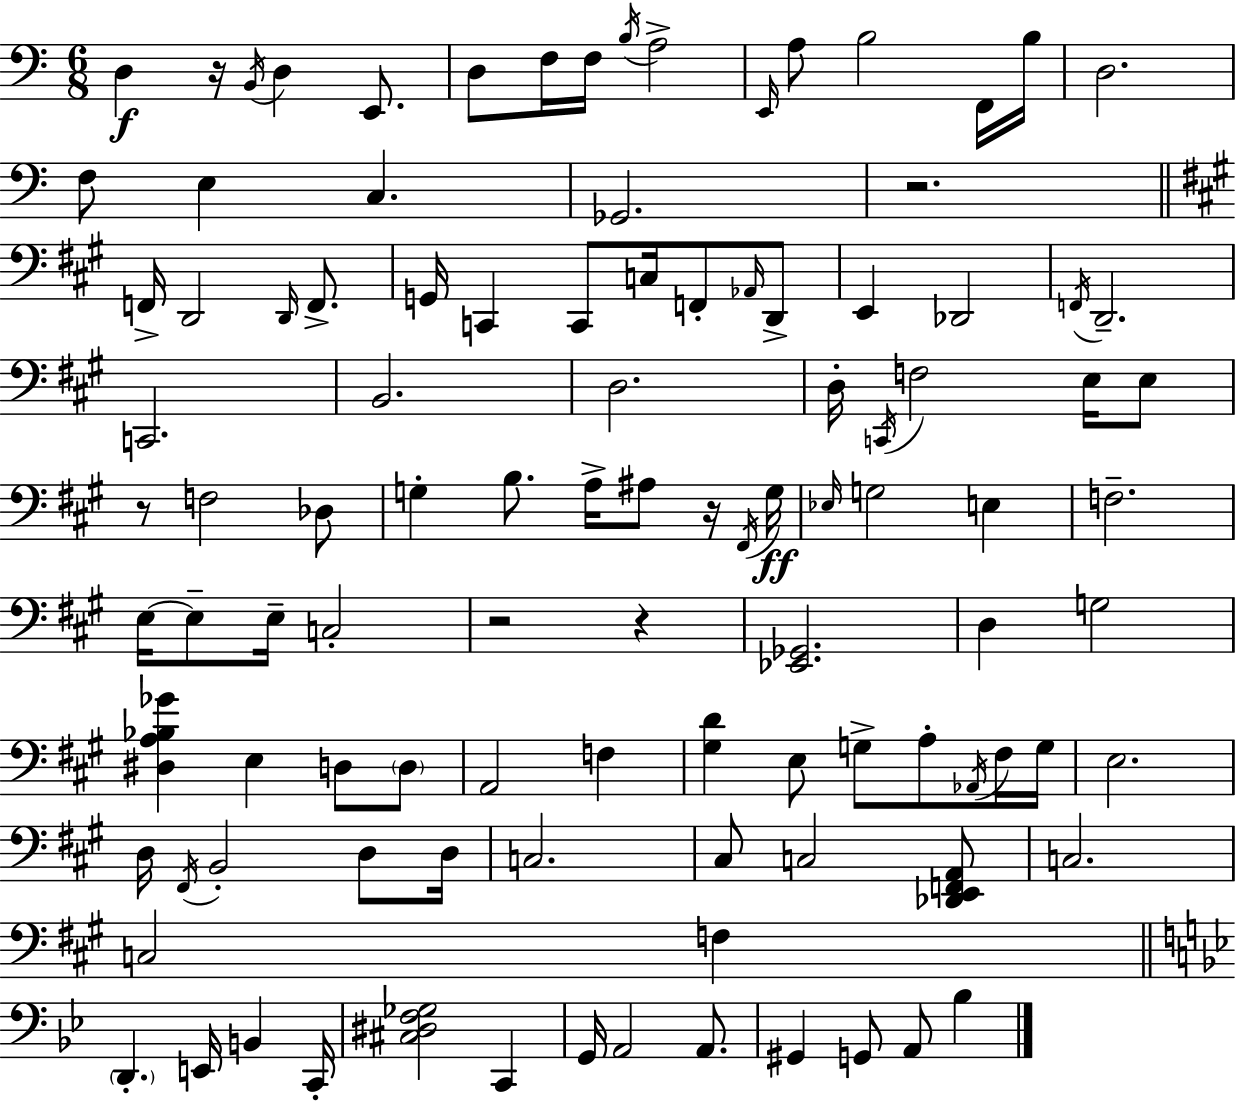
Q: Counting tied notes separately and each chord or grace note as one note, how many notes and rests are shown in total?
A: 106